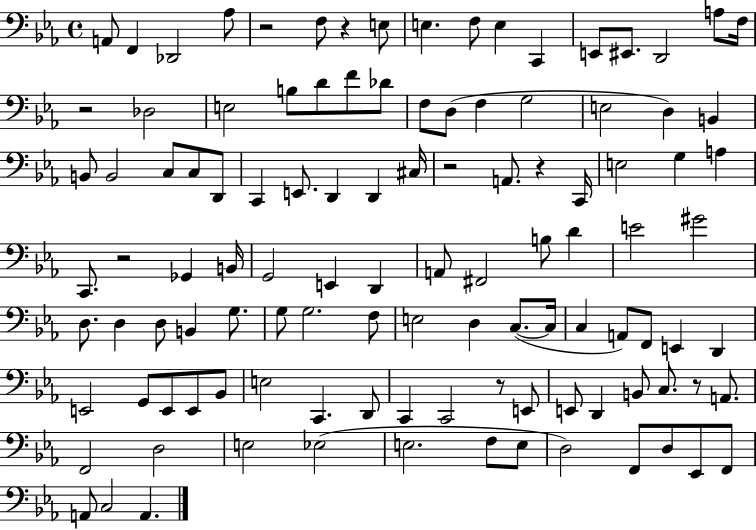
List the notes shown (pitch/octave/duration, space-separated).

A2/e F2/q Db2/h Ab3/e R/h F3/e R/q E3/e E3/q. F3/e E3/q C2/q E2/e E#2/e. D2/h A3/e F3/s R/h Db3/h E3/h B3/e D4/e F4/e Db4/e F3/e D3/e F3/q G3/h E3/h D3/q B2/q B2/e B2/h C3/e C3/e D2/e C2/q E2/e. D2/q D2/q C#3/s R/h A2/e. R/q C2/s E3/h G3/q A3/q C2/e. R/h Gb2/q B2/s G2/h E2/q D2/q A2/e F#2/h B3/e D4/q E4/h G#4/h D3/e. D3/q D3/e B2/q G3/e. G3/e G3/h. F3/e E3/h D3/q C3/e. C3/s C3/q A2/e F2/e E2/q D2/q E2/h G2/e E2/e E2/e Bb2/e E3/h C2/q. D2/e C2/q C2/h R/e E2/e E2/e D2/q B2/e C3/e. R/e A2/e. F2/h D3/h E3/h Eb3/h E3/h. F3/e E3/e D3/h F2/e D3/e Eb2/e F2/e A2/e C3/h A2/q.